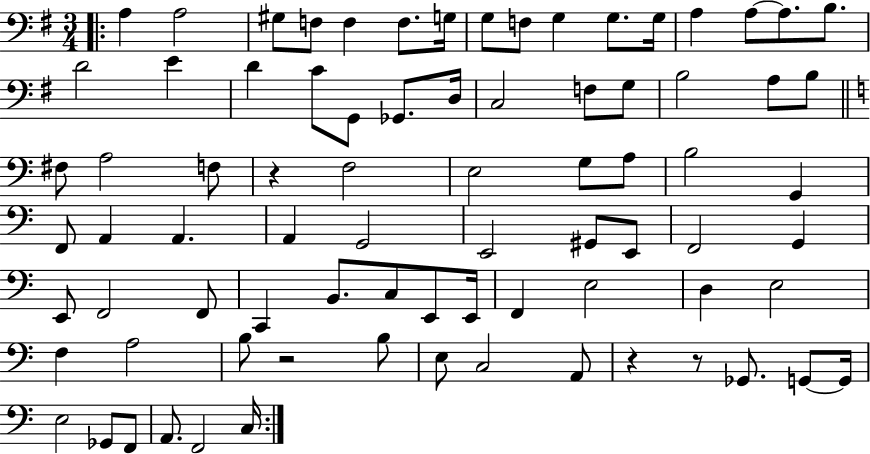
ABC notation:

X:1
T:
M:3/4
L:1/8
K:G clef=bass
|: A,2 A,4 | ^G, =F, =F,2 =F,3/2 =G,/2 | G, =F, G,2 G,3/2 G,/2 | A,2 A,- A,3/2 B,3/2 |
D4 E2 | D2 C G,, _G,,3/2 D,/2 | C,4 =F, G, | B,4 A, B, ||
K:Am clef=bass
^F, A,4 =F, | z2 F,4 | E,4 G, A, | B,4 G,,2 |
F,, A,,2 A,,3 | A,,2 G,,4 | E,,4 ^G,, E,, | F,,4 G,,2 |
E,, F,,4 F,, | C,,2 B,,3/2 C, E,, E,,/2 | F,,2 E,4 | D,2 E,4 |
F,2 A,4 | B, z4 B, | E, C,4 A,, | z2 z _G,,3/2 =G,,- =G,,/2 |
E,4 _G,, F,, | A,,3/2 F,,4 C,/2 :|